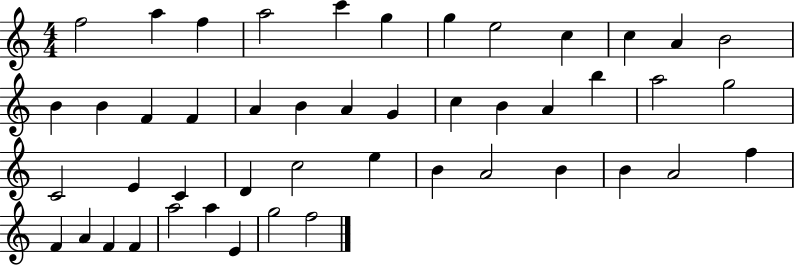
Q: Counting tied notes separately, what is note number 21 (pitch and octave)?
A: C5